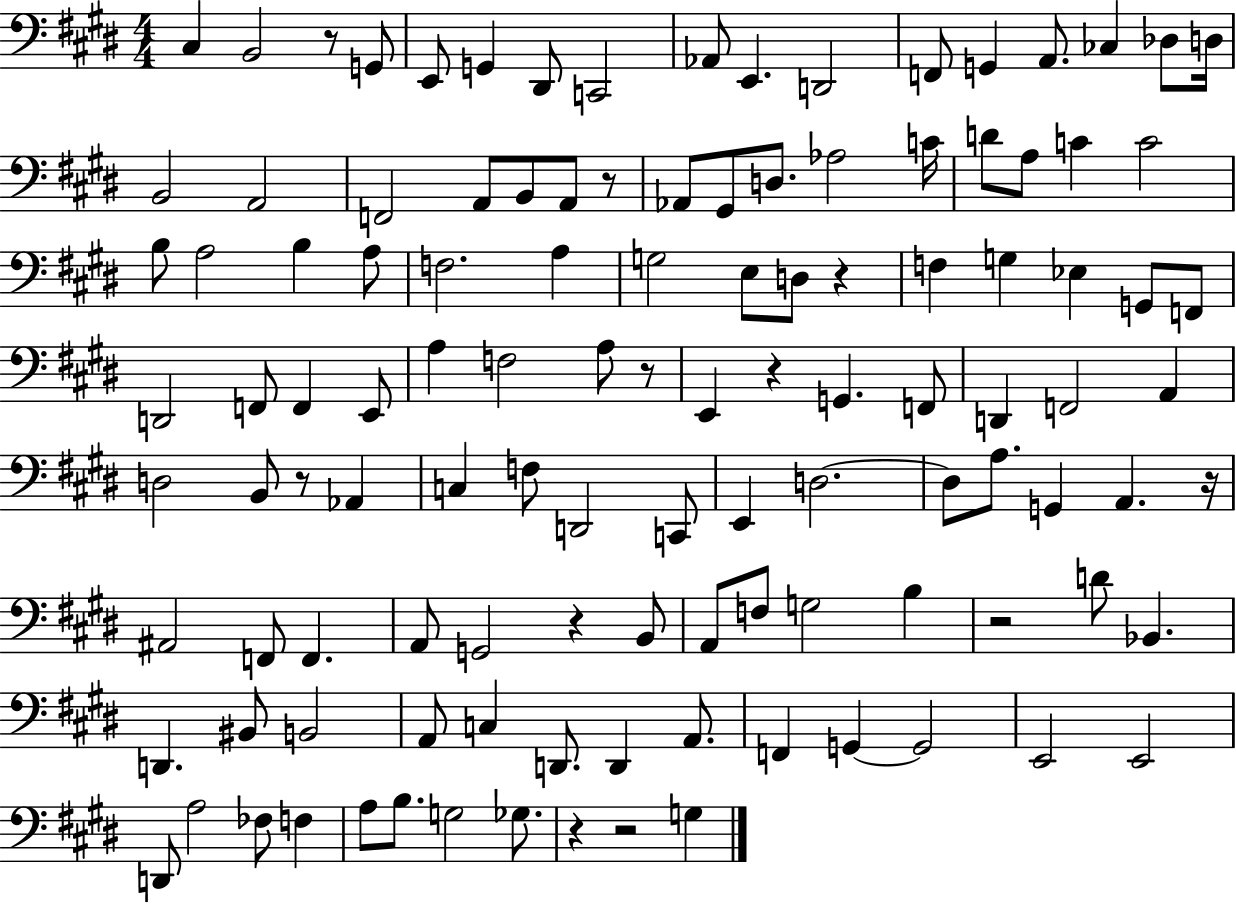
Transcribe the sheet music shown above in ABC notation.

X:1
T:
M:4/4
L:1/8
K:E clef=bass
C,2 B,,4 z =G,, | E,, =G,,2 D,, =C,,4 | _A,, E,,3 =D,,4 | =F,, =G,,2 A,,3/2 _C,2 _D, =D,/2 |
B,,4 A,,4 | =F,,4 A,, B,, A,, z | _A,, G,, =D,3/2 _A,4 =C/2 | =D A, =C2 =C4 |
B, A,4 B,2 A, | =F,6 A,2 | =G,4 E, =D, z2 | =F,2 =G,2 _E,2 =G,, =F,, |
=D,,4 =F,, =F,,2 E,, | A,2 =F,4 A, z | E,,2 z2 =G,,3 =F,, | =D,,2 =F,,4 A,,2 |
=D,4 B,, z _A,,2 | =C,2 =F, =D,,4 =C,, | E,,2 =D,6- | =D, A,3/2 =G,,2 A,,3 z/2 |
^A,,4 =F,, =F,,3 | A,, =G,,4 z2 B,, | A,, =F, =G,4 B,2 | z4 =D _B,,3 |
=D,,3 ^B,, =B,,4 | A,, =C,2 =D,,3/2 =D,,2 A,,3/2 | =F,,2 =G,,2- =G,,4 | E,,4 E,,4 |
=D,, A,4 _F, =F,2 | A, B,3/2 =G,4 _G,3/2 | z2 z4 =G,2 |]